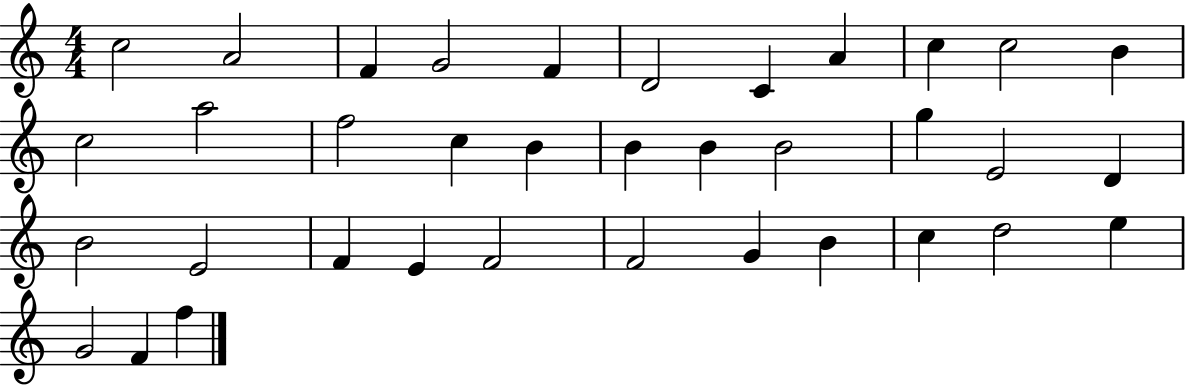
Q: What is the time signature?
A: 4/4